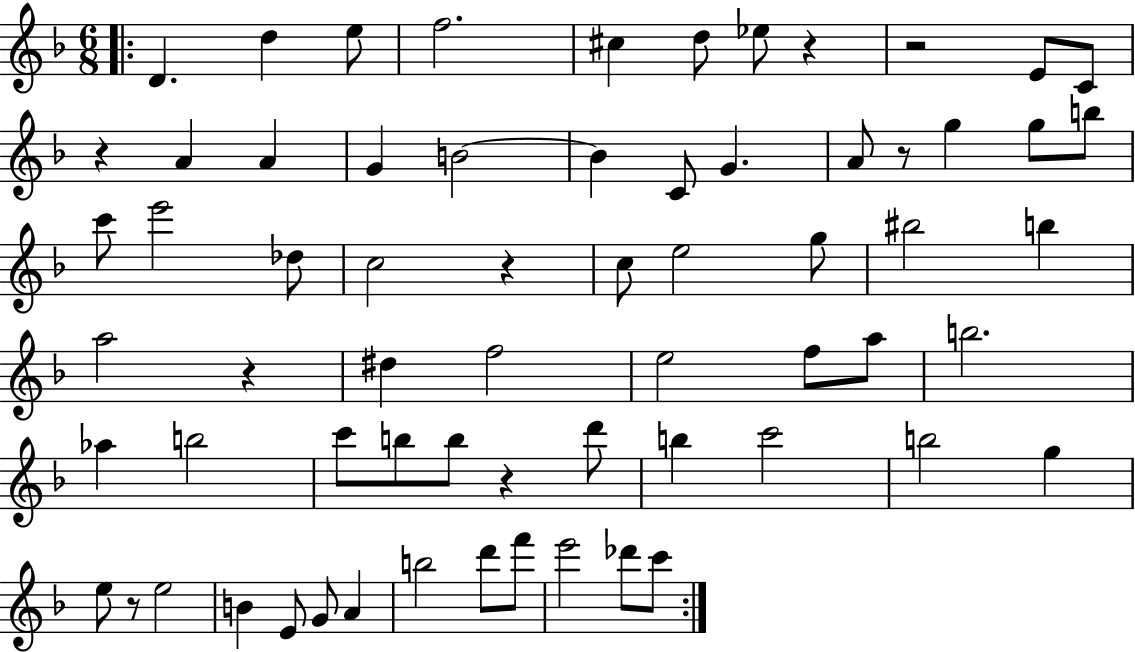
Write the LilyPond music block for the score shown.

{
  \clef treble
  \numericTimeSignature
  \time 6/8
  \key f \major
  \repeat volta 2 { \bar ".|:" d'4. d''4 e''8 | f''2. | cis''4 d''8 ees''8 r4 | r2 e'8 c'8 | \break r4 a'4 a'4 | g'4 b'2~ | b'4 c'8 g'4. | a'8 r8 g''4 g''8 b''8 | \break c'''8 e'''2 des''8 | c''2 r4 | c''8 e''2 g''8 | bis''2 b''4 | \break a''2 r4 | dis''4 f''2 | e''2 f''8 a''8 | b''2. | \break aes''4 b''2 | c'''8 b''8 b''8 r4 d'''8 | b''4 c'''2 | b''2 g''4 | \break e''8 r8 e''2 | b'4 e'8 g'8 a'4 | b''2 d'''8 f'''8 | e'''2 des'''8 c'''8 | \break }
}